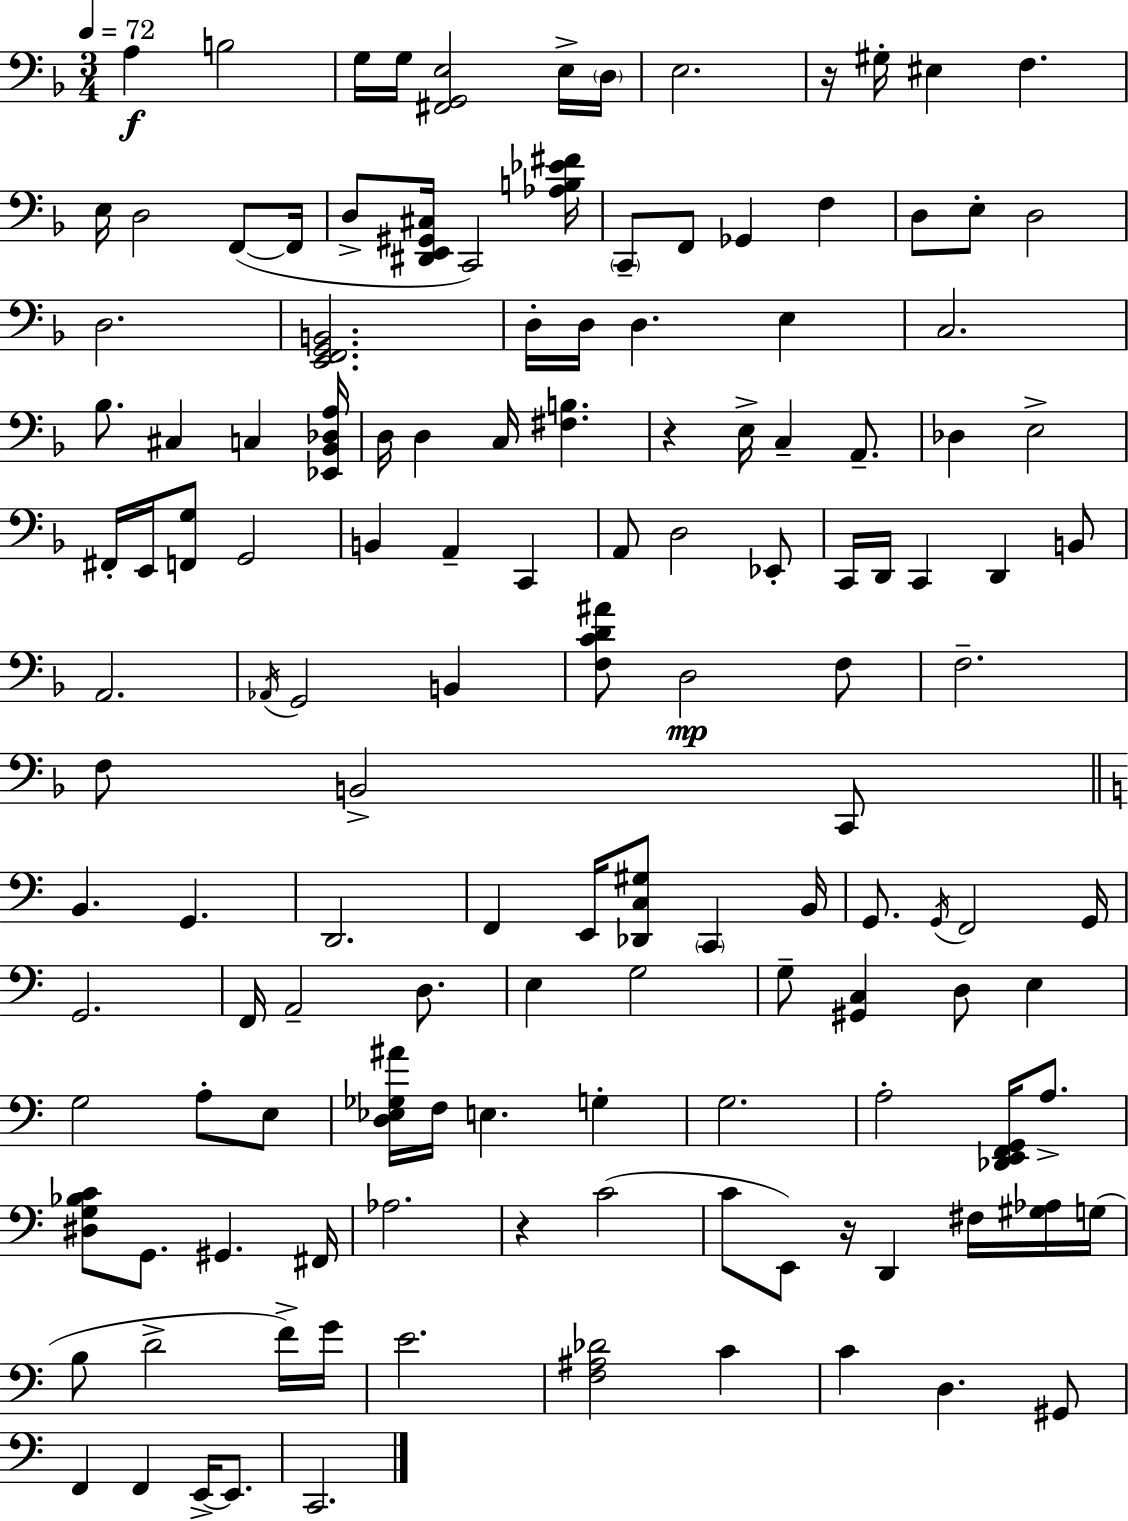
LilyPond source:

{
  \clef bass
  \numericTimeSignature
  \time 3/4
  \key f \major
  \tempo 4 = 72
  a4\f b2 | g16 g16 <fis, g, e>2 e16-> \parenthesize d16 | e2. | r16 gis16-. eis4 f4. | \break e16 d2 f,8~( f,16 | d8-> <dis, e, gis, cis>16 c,2) <aes b ees' fis'>16 | \parenthesize c,8-- f,8 ges,4 f4 | d8 e8-. d2 | \break d2. | <e, f, g, b,>2. | d16-. d16 d4. e4 | c2. | \break bes8. cis4 c4 <ees, bes, des a>16 | d16 d4 c16 <fis b>4. | r4 e16-> c4-- a,8.-- | des4 e2-> | \break fis,16-. e,16 <f, g>8 g,2 | b,4 a,4-- c,4 | a,8 d2 ees,8-. | c,16 d,16 c,4 d,4 b,8 | \break a,2. | \acciaccatura { aes,16 } g,2 b,4 | <f c' d' ais'>8 d2\mp f8 | f2.-- | \break f8 b,2-> c,8 | \bar "||" \break \key c \major b,4. g,4. | d,2. | f,4 e,16 <des, c gis>8 \parenthesize c,4 b,16 | g,8. \acciaccatura { g,16 } f,2 g,16 | \break g,2. | f,16 a,2-- d8. | e4 g2 | g8-- <gis, c>4 d8 e4 | \break g2 a8-. e8 | <d ees ges ais'>16 f16 e4. g4-. | g2. | a2-. <des, e, f, g,>16 a8.-> | \break <dis g bes c'>8 g,8. gis,4. fis,16 | aes2. | r4 c'2( | c'8 e,8) r16 d,4 fis16 <gis aes>16 g16( | \break b8 d'2-> f'16->) g'16 | e'2. | <f ais des'>2 c'4 | c'4 d4. gis,8 | \break f,4 f,4 e,16->~ e,8. | c,2. | \bar "|."
}